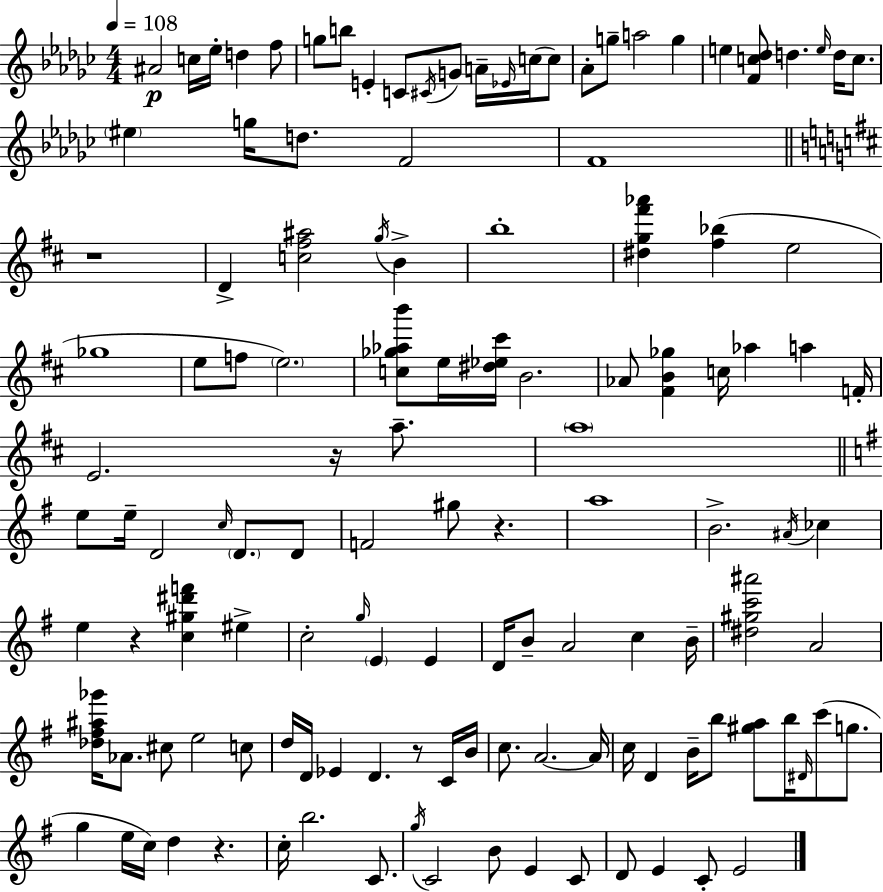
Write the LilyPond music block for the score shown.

{
  \clef treble
  \numericTimeSignature
  \time 4/4
  \key ees \minor
  \tempo 4 = 108
  ais'2\p c''16 ees''16-. d''4 f''8 | g''8 b''8 e'4-. c'8 \acciaccatura { cis'16 } g'8 a'16-- \grace { ees'16 }( c''16 c''8) | aes'8-. g''8-- a''2 g''4 | e''4 <f' c'' des''>8 d''4. \grace { e''16 } d''16 c''8. | \break \parenthesize eis''4 g''16 d''8. f'2 | f'1 | \bar "||" \break \key d \major r1 | d'4-> <c'' fis'' ais''>2 \acciaccatura { g''16 } b'4-> | b''1-. | <dis'' g'' fis''' aes'''>4 <fis'' bes''>4( e''2 | \break ges''1 | e''8 f''8 \parenthesize e''2.) | <c'' ges'' aes'' b'''>8 e''16 <dis'' ees'' cis'''>16 b'2. | aes'8 <fis' b' ges''>4 c''16 aes''4 a''4 f'16-. | \break e'2. r16 a''8.-- | \parenthesize a''1 | \bar "||" \break \key g \major e''8 e''16-- d'2 \grace { c''16 } \parenthesize d'8. d'8 | f'2 gis''8 r4. | a''1 | b'2.-> \acciaccatura { ais'16 } ces''4 | \break e''4 r4 <c'' gis'' dis''' f'''>4 eis''4-> | c''2-. \grace { g''16 } \parenthesize e'4 e'4 | d'16 b'8-- a'2 c''4 b'16-- | <dis'' gis'' c''' ais'''>2 a'2 | \break <des'' fis'' ais'' ges'''>16 aes'8. cis''8 e''2 c''8 | d''16 d'16 ees'4 d'4. r8 c'16 b'16 | c''8. a'2.~ a'16 | c''16 d'4 b'16-- b''8 <gis'' a''>8 b''16 \grace { dis'16 }( c'''8 g''8. | \break g''4 e''16 c''16) d''4 r4. | c''16-. b''2. c'8. | \acciaccatura { g''16 } c'2 b'8 e'4 c'8 | d'8 e'4 c'8-. e'2 | \break \bar "|."
}